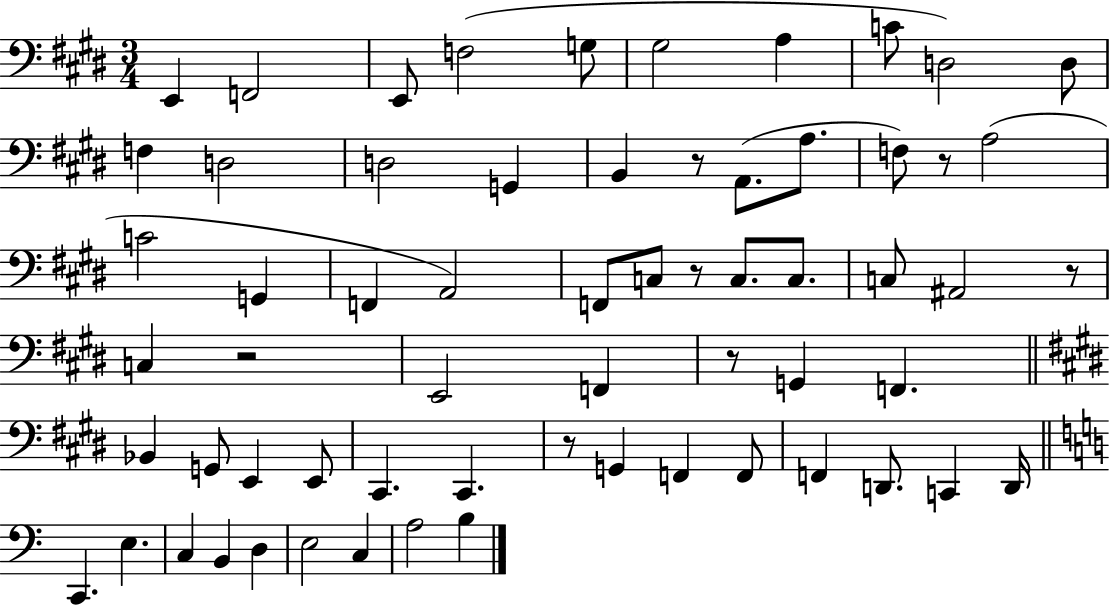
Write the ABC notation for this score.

X:1
T:
M:3/4
L:1/8
K:E clef=bass
E,,2 =F,,4 | E,, (=F,4 =G, | G,4 A,2 | =C =D,4) =D, |
=F,2 =D,4 | =D,4 =G,,2 | B,,2 z (A,,3/2 A,3/2 | =F,) z (A,4 |
=C4 =G,,2 | =F,,2 A,,4) | =F,, =C, z =C,3/2 =C,3/2 | =C, ^A,,4 z |
=C,2 z4 | E,,4 =F,,2 | z =G,,2 =F,,3 ||
K:E clef=bass
_B,,2 =G,, E,,2 E,, | C,,3 C,,3 | z =G,,2 =F,,2 =F,, | =F,,2 =D,,3/2 =C,,2 =D,,/2 ||
K:C clef=bass
C,,3 E,3 | C,2 B,,2 D,2 | E,4 C,2 | A,4 B,2 |]